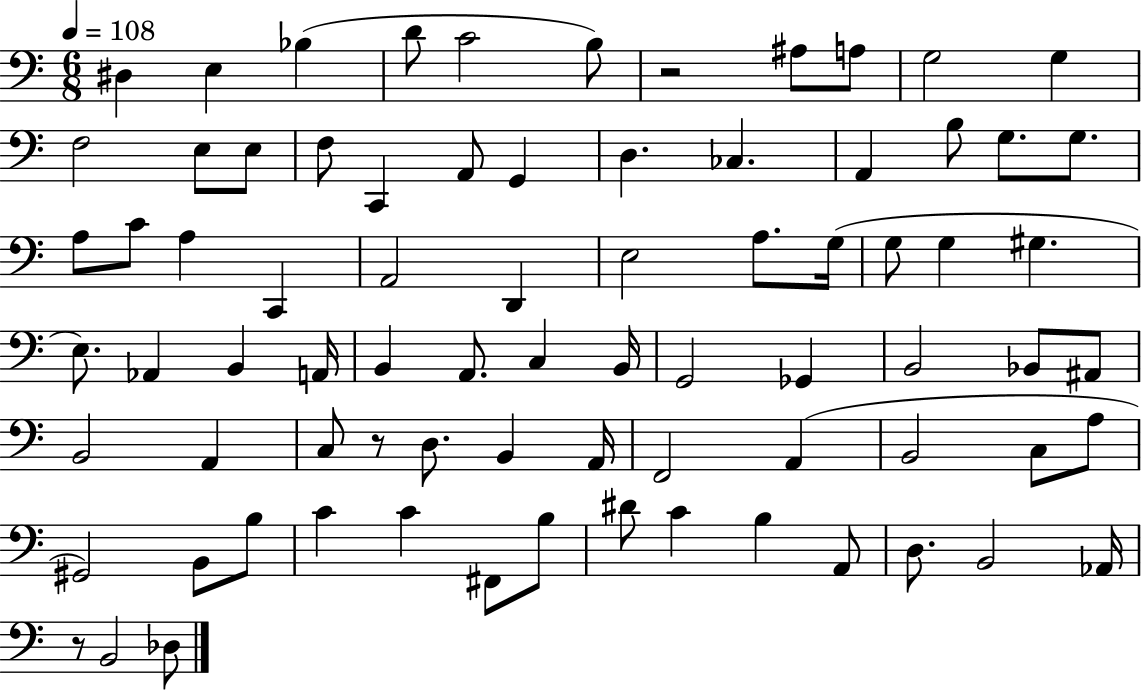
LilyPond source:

{
  \clef bass
  \numericTimeSignature
  \time 6/8
  \key c \major
  \tempo 4 = 108
  dis4 e4 bes4( | d'8 c'2 b8) | r2 ais8 a8 | g2 g4 | \break f2 e8 e8 | f8 c,4 a,8 g,4 | d4. ces4. | a,4 b8 g8. g8. | \break a8 c'8 a4 c,4 | a,2 d,4 | e2 a8. g16( | g8 g4 gis4. | \break e8.) aes,4 b,4 a,16 | b,4 a,8. c4 b,16 | g,2 ges,4 | b,2 bes,8 ais,8 | \break b,2 a,4 | c8 r8 d8. b,4 a,16 | f,2 a,4( | b,2 c8 a8 | \break gis,2) b,8 b8 | c'4 c'4 fis,8 b8 | dis'8 c'4 b4 a,8 | d8. b,2 aes,16 | \break r8 b,2 des8 | \bar "|."
}